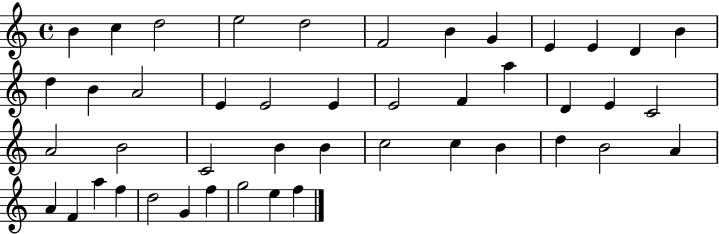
B4/q C5/q D5/h E5/h D5/h F4/h B4/q G4/q E4/q E4/q D4/q B4/q D5/q B4/q A4/h E4/q E4/h E4/q E4/h F4/q A5/q D4/q E4/q C4/h A4/h B4/h C4/h B4/q B4/q C5/h C5/q B4/q D5/q B4/h A4/q A4/q F4/q A5/q F5/q D5/h G4/q F5/q G5/h E5/q F5/q